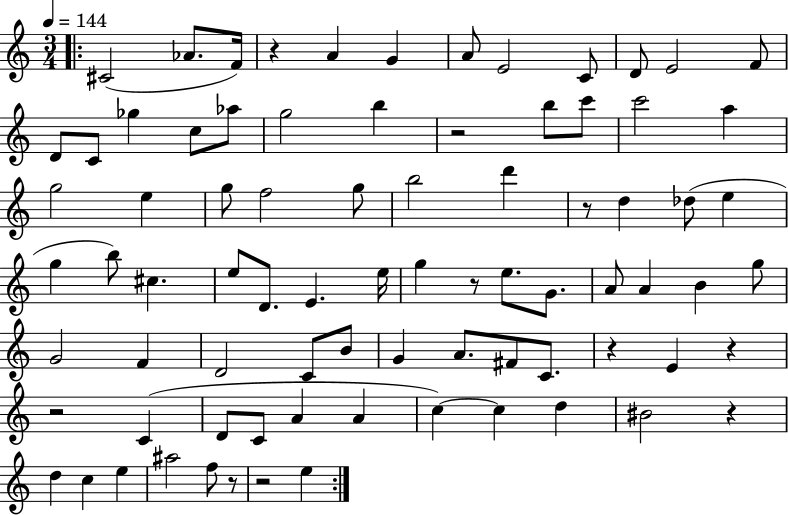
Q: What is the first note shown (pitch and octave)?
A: C#4